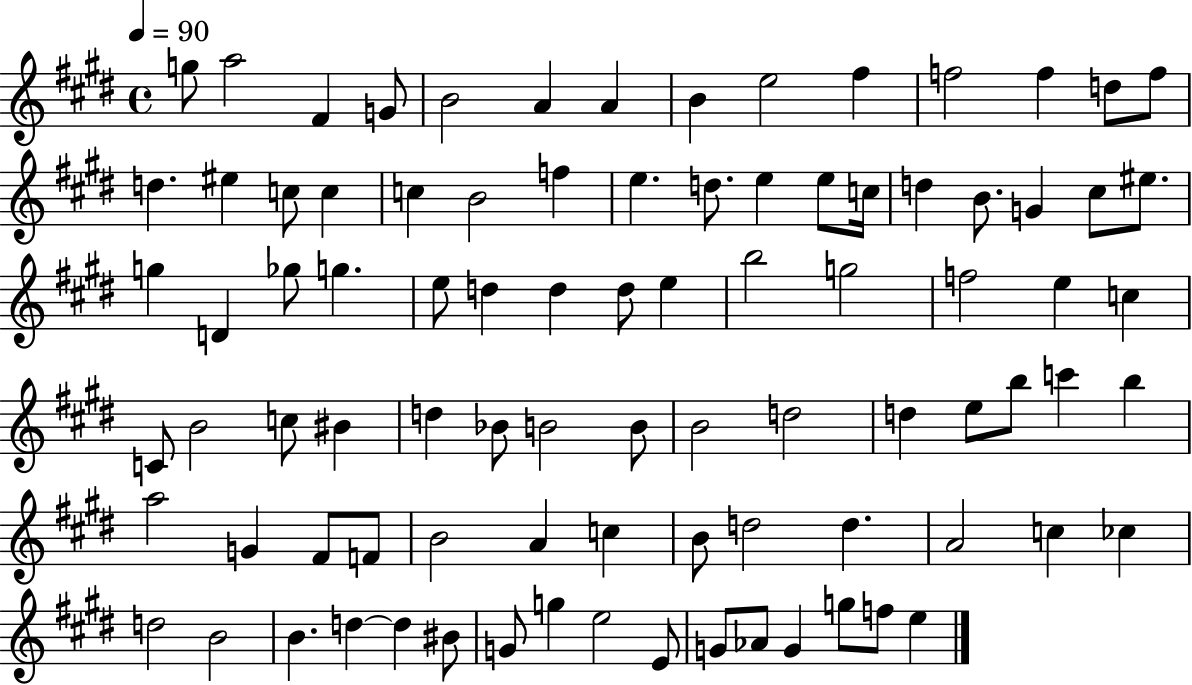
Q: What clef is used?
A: treble